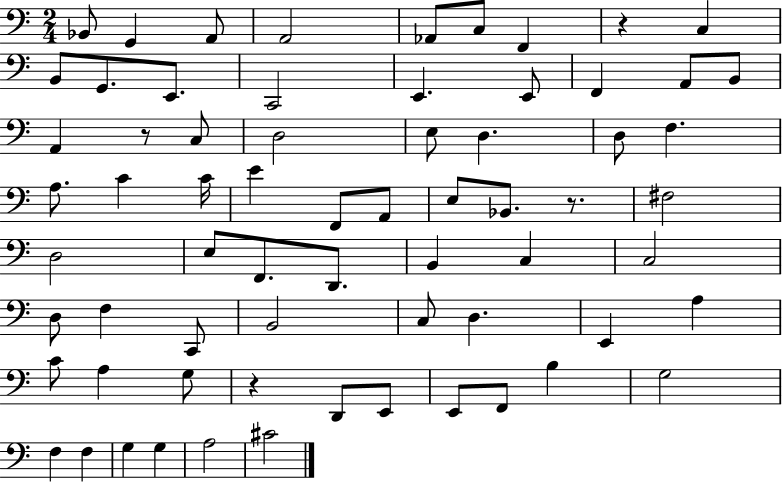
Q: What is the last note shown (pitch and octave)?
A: C#4